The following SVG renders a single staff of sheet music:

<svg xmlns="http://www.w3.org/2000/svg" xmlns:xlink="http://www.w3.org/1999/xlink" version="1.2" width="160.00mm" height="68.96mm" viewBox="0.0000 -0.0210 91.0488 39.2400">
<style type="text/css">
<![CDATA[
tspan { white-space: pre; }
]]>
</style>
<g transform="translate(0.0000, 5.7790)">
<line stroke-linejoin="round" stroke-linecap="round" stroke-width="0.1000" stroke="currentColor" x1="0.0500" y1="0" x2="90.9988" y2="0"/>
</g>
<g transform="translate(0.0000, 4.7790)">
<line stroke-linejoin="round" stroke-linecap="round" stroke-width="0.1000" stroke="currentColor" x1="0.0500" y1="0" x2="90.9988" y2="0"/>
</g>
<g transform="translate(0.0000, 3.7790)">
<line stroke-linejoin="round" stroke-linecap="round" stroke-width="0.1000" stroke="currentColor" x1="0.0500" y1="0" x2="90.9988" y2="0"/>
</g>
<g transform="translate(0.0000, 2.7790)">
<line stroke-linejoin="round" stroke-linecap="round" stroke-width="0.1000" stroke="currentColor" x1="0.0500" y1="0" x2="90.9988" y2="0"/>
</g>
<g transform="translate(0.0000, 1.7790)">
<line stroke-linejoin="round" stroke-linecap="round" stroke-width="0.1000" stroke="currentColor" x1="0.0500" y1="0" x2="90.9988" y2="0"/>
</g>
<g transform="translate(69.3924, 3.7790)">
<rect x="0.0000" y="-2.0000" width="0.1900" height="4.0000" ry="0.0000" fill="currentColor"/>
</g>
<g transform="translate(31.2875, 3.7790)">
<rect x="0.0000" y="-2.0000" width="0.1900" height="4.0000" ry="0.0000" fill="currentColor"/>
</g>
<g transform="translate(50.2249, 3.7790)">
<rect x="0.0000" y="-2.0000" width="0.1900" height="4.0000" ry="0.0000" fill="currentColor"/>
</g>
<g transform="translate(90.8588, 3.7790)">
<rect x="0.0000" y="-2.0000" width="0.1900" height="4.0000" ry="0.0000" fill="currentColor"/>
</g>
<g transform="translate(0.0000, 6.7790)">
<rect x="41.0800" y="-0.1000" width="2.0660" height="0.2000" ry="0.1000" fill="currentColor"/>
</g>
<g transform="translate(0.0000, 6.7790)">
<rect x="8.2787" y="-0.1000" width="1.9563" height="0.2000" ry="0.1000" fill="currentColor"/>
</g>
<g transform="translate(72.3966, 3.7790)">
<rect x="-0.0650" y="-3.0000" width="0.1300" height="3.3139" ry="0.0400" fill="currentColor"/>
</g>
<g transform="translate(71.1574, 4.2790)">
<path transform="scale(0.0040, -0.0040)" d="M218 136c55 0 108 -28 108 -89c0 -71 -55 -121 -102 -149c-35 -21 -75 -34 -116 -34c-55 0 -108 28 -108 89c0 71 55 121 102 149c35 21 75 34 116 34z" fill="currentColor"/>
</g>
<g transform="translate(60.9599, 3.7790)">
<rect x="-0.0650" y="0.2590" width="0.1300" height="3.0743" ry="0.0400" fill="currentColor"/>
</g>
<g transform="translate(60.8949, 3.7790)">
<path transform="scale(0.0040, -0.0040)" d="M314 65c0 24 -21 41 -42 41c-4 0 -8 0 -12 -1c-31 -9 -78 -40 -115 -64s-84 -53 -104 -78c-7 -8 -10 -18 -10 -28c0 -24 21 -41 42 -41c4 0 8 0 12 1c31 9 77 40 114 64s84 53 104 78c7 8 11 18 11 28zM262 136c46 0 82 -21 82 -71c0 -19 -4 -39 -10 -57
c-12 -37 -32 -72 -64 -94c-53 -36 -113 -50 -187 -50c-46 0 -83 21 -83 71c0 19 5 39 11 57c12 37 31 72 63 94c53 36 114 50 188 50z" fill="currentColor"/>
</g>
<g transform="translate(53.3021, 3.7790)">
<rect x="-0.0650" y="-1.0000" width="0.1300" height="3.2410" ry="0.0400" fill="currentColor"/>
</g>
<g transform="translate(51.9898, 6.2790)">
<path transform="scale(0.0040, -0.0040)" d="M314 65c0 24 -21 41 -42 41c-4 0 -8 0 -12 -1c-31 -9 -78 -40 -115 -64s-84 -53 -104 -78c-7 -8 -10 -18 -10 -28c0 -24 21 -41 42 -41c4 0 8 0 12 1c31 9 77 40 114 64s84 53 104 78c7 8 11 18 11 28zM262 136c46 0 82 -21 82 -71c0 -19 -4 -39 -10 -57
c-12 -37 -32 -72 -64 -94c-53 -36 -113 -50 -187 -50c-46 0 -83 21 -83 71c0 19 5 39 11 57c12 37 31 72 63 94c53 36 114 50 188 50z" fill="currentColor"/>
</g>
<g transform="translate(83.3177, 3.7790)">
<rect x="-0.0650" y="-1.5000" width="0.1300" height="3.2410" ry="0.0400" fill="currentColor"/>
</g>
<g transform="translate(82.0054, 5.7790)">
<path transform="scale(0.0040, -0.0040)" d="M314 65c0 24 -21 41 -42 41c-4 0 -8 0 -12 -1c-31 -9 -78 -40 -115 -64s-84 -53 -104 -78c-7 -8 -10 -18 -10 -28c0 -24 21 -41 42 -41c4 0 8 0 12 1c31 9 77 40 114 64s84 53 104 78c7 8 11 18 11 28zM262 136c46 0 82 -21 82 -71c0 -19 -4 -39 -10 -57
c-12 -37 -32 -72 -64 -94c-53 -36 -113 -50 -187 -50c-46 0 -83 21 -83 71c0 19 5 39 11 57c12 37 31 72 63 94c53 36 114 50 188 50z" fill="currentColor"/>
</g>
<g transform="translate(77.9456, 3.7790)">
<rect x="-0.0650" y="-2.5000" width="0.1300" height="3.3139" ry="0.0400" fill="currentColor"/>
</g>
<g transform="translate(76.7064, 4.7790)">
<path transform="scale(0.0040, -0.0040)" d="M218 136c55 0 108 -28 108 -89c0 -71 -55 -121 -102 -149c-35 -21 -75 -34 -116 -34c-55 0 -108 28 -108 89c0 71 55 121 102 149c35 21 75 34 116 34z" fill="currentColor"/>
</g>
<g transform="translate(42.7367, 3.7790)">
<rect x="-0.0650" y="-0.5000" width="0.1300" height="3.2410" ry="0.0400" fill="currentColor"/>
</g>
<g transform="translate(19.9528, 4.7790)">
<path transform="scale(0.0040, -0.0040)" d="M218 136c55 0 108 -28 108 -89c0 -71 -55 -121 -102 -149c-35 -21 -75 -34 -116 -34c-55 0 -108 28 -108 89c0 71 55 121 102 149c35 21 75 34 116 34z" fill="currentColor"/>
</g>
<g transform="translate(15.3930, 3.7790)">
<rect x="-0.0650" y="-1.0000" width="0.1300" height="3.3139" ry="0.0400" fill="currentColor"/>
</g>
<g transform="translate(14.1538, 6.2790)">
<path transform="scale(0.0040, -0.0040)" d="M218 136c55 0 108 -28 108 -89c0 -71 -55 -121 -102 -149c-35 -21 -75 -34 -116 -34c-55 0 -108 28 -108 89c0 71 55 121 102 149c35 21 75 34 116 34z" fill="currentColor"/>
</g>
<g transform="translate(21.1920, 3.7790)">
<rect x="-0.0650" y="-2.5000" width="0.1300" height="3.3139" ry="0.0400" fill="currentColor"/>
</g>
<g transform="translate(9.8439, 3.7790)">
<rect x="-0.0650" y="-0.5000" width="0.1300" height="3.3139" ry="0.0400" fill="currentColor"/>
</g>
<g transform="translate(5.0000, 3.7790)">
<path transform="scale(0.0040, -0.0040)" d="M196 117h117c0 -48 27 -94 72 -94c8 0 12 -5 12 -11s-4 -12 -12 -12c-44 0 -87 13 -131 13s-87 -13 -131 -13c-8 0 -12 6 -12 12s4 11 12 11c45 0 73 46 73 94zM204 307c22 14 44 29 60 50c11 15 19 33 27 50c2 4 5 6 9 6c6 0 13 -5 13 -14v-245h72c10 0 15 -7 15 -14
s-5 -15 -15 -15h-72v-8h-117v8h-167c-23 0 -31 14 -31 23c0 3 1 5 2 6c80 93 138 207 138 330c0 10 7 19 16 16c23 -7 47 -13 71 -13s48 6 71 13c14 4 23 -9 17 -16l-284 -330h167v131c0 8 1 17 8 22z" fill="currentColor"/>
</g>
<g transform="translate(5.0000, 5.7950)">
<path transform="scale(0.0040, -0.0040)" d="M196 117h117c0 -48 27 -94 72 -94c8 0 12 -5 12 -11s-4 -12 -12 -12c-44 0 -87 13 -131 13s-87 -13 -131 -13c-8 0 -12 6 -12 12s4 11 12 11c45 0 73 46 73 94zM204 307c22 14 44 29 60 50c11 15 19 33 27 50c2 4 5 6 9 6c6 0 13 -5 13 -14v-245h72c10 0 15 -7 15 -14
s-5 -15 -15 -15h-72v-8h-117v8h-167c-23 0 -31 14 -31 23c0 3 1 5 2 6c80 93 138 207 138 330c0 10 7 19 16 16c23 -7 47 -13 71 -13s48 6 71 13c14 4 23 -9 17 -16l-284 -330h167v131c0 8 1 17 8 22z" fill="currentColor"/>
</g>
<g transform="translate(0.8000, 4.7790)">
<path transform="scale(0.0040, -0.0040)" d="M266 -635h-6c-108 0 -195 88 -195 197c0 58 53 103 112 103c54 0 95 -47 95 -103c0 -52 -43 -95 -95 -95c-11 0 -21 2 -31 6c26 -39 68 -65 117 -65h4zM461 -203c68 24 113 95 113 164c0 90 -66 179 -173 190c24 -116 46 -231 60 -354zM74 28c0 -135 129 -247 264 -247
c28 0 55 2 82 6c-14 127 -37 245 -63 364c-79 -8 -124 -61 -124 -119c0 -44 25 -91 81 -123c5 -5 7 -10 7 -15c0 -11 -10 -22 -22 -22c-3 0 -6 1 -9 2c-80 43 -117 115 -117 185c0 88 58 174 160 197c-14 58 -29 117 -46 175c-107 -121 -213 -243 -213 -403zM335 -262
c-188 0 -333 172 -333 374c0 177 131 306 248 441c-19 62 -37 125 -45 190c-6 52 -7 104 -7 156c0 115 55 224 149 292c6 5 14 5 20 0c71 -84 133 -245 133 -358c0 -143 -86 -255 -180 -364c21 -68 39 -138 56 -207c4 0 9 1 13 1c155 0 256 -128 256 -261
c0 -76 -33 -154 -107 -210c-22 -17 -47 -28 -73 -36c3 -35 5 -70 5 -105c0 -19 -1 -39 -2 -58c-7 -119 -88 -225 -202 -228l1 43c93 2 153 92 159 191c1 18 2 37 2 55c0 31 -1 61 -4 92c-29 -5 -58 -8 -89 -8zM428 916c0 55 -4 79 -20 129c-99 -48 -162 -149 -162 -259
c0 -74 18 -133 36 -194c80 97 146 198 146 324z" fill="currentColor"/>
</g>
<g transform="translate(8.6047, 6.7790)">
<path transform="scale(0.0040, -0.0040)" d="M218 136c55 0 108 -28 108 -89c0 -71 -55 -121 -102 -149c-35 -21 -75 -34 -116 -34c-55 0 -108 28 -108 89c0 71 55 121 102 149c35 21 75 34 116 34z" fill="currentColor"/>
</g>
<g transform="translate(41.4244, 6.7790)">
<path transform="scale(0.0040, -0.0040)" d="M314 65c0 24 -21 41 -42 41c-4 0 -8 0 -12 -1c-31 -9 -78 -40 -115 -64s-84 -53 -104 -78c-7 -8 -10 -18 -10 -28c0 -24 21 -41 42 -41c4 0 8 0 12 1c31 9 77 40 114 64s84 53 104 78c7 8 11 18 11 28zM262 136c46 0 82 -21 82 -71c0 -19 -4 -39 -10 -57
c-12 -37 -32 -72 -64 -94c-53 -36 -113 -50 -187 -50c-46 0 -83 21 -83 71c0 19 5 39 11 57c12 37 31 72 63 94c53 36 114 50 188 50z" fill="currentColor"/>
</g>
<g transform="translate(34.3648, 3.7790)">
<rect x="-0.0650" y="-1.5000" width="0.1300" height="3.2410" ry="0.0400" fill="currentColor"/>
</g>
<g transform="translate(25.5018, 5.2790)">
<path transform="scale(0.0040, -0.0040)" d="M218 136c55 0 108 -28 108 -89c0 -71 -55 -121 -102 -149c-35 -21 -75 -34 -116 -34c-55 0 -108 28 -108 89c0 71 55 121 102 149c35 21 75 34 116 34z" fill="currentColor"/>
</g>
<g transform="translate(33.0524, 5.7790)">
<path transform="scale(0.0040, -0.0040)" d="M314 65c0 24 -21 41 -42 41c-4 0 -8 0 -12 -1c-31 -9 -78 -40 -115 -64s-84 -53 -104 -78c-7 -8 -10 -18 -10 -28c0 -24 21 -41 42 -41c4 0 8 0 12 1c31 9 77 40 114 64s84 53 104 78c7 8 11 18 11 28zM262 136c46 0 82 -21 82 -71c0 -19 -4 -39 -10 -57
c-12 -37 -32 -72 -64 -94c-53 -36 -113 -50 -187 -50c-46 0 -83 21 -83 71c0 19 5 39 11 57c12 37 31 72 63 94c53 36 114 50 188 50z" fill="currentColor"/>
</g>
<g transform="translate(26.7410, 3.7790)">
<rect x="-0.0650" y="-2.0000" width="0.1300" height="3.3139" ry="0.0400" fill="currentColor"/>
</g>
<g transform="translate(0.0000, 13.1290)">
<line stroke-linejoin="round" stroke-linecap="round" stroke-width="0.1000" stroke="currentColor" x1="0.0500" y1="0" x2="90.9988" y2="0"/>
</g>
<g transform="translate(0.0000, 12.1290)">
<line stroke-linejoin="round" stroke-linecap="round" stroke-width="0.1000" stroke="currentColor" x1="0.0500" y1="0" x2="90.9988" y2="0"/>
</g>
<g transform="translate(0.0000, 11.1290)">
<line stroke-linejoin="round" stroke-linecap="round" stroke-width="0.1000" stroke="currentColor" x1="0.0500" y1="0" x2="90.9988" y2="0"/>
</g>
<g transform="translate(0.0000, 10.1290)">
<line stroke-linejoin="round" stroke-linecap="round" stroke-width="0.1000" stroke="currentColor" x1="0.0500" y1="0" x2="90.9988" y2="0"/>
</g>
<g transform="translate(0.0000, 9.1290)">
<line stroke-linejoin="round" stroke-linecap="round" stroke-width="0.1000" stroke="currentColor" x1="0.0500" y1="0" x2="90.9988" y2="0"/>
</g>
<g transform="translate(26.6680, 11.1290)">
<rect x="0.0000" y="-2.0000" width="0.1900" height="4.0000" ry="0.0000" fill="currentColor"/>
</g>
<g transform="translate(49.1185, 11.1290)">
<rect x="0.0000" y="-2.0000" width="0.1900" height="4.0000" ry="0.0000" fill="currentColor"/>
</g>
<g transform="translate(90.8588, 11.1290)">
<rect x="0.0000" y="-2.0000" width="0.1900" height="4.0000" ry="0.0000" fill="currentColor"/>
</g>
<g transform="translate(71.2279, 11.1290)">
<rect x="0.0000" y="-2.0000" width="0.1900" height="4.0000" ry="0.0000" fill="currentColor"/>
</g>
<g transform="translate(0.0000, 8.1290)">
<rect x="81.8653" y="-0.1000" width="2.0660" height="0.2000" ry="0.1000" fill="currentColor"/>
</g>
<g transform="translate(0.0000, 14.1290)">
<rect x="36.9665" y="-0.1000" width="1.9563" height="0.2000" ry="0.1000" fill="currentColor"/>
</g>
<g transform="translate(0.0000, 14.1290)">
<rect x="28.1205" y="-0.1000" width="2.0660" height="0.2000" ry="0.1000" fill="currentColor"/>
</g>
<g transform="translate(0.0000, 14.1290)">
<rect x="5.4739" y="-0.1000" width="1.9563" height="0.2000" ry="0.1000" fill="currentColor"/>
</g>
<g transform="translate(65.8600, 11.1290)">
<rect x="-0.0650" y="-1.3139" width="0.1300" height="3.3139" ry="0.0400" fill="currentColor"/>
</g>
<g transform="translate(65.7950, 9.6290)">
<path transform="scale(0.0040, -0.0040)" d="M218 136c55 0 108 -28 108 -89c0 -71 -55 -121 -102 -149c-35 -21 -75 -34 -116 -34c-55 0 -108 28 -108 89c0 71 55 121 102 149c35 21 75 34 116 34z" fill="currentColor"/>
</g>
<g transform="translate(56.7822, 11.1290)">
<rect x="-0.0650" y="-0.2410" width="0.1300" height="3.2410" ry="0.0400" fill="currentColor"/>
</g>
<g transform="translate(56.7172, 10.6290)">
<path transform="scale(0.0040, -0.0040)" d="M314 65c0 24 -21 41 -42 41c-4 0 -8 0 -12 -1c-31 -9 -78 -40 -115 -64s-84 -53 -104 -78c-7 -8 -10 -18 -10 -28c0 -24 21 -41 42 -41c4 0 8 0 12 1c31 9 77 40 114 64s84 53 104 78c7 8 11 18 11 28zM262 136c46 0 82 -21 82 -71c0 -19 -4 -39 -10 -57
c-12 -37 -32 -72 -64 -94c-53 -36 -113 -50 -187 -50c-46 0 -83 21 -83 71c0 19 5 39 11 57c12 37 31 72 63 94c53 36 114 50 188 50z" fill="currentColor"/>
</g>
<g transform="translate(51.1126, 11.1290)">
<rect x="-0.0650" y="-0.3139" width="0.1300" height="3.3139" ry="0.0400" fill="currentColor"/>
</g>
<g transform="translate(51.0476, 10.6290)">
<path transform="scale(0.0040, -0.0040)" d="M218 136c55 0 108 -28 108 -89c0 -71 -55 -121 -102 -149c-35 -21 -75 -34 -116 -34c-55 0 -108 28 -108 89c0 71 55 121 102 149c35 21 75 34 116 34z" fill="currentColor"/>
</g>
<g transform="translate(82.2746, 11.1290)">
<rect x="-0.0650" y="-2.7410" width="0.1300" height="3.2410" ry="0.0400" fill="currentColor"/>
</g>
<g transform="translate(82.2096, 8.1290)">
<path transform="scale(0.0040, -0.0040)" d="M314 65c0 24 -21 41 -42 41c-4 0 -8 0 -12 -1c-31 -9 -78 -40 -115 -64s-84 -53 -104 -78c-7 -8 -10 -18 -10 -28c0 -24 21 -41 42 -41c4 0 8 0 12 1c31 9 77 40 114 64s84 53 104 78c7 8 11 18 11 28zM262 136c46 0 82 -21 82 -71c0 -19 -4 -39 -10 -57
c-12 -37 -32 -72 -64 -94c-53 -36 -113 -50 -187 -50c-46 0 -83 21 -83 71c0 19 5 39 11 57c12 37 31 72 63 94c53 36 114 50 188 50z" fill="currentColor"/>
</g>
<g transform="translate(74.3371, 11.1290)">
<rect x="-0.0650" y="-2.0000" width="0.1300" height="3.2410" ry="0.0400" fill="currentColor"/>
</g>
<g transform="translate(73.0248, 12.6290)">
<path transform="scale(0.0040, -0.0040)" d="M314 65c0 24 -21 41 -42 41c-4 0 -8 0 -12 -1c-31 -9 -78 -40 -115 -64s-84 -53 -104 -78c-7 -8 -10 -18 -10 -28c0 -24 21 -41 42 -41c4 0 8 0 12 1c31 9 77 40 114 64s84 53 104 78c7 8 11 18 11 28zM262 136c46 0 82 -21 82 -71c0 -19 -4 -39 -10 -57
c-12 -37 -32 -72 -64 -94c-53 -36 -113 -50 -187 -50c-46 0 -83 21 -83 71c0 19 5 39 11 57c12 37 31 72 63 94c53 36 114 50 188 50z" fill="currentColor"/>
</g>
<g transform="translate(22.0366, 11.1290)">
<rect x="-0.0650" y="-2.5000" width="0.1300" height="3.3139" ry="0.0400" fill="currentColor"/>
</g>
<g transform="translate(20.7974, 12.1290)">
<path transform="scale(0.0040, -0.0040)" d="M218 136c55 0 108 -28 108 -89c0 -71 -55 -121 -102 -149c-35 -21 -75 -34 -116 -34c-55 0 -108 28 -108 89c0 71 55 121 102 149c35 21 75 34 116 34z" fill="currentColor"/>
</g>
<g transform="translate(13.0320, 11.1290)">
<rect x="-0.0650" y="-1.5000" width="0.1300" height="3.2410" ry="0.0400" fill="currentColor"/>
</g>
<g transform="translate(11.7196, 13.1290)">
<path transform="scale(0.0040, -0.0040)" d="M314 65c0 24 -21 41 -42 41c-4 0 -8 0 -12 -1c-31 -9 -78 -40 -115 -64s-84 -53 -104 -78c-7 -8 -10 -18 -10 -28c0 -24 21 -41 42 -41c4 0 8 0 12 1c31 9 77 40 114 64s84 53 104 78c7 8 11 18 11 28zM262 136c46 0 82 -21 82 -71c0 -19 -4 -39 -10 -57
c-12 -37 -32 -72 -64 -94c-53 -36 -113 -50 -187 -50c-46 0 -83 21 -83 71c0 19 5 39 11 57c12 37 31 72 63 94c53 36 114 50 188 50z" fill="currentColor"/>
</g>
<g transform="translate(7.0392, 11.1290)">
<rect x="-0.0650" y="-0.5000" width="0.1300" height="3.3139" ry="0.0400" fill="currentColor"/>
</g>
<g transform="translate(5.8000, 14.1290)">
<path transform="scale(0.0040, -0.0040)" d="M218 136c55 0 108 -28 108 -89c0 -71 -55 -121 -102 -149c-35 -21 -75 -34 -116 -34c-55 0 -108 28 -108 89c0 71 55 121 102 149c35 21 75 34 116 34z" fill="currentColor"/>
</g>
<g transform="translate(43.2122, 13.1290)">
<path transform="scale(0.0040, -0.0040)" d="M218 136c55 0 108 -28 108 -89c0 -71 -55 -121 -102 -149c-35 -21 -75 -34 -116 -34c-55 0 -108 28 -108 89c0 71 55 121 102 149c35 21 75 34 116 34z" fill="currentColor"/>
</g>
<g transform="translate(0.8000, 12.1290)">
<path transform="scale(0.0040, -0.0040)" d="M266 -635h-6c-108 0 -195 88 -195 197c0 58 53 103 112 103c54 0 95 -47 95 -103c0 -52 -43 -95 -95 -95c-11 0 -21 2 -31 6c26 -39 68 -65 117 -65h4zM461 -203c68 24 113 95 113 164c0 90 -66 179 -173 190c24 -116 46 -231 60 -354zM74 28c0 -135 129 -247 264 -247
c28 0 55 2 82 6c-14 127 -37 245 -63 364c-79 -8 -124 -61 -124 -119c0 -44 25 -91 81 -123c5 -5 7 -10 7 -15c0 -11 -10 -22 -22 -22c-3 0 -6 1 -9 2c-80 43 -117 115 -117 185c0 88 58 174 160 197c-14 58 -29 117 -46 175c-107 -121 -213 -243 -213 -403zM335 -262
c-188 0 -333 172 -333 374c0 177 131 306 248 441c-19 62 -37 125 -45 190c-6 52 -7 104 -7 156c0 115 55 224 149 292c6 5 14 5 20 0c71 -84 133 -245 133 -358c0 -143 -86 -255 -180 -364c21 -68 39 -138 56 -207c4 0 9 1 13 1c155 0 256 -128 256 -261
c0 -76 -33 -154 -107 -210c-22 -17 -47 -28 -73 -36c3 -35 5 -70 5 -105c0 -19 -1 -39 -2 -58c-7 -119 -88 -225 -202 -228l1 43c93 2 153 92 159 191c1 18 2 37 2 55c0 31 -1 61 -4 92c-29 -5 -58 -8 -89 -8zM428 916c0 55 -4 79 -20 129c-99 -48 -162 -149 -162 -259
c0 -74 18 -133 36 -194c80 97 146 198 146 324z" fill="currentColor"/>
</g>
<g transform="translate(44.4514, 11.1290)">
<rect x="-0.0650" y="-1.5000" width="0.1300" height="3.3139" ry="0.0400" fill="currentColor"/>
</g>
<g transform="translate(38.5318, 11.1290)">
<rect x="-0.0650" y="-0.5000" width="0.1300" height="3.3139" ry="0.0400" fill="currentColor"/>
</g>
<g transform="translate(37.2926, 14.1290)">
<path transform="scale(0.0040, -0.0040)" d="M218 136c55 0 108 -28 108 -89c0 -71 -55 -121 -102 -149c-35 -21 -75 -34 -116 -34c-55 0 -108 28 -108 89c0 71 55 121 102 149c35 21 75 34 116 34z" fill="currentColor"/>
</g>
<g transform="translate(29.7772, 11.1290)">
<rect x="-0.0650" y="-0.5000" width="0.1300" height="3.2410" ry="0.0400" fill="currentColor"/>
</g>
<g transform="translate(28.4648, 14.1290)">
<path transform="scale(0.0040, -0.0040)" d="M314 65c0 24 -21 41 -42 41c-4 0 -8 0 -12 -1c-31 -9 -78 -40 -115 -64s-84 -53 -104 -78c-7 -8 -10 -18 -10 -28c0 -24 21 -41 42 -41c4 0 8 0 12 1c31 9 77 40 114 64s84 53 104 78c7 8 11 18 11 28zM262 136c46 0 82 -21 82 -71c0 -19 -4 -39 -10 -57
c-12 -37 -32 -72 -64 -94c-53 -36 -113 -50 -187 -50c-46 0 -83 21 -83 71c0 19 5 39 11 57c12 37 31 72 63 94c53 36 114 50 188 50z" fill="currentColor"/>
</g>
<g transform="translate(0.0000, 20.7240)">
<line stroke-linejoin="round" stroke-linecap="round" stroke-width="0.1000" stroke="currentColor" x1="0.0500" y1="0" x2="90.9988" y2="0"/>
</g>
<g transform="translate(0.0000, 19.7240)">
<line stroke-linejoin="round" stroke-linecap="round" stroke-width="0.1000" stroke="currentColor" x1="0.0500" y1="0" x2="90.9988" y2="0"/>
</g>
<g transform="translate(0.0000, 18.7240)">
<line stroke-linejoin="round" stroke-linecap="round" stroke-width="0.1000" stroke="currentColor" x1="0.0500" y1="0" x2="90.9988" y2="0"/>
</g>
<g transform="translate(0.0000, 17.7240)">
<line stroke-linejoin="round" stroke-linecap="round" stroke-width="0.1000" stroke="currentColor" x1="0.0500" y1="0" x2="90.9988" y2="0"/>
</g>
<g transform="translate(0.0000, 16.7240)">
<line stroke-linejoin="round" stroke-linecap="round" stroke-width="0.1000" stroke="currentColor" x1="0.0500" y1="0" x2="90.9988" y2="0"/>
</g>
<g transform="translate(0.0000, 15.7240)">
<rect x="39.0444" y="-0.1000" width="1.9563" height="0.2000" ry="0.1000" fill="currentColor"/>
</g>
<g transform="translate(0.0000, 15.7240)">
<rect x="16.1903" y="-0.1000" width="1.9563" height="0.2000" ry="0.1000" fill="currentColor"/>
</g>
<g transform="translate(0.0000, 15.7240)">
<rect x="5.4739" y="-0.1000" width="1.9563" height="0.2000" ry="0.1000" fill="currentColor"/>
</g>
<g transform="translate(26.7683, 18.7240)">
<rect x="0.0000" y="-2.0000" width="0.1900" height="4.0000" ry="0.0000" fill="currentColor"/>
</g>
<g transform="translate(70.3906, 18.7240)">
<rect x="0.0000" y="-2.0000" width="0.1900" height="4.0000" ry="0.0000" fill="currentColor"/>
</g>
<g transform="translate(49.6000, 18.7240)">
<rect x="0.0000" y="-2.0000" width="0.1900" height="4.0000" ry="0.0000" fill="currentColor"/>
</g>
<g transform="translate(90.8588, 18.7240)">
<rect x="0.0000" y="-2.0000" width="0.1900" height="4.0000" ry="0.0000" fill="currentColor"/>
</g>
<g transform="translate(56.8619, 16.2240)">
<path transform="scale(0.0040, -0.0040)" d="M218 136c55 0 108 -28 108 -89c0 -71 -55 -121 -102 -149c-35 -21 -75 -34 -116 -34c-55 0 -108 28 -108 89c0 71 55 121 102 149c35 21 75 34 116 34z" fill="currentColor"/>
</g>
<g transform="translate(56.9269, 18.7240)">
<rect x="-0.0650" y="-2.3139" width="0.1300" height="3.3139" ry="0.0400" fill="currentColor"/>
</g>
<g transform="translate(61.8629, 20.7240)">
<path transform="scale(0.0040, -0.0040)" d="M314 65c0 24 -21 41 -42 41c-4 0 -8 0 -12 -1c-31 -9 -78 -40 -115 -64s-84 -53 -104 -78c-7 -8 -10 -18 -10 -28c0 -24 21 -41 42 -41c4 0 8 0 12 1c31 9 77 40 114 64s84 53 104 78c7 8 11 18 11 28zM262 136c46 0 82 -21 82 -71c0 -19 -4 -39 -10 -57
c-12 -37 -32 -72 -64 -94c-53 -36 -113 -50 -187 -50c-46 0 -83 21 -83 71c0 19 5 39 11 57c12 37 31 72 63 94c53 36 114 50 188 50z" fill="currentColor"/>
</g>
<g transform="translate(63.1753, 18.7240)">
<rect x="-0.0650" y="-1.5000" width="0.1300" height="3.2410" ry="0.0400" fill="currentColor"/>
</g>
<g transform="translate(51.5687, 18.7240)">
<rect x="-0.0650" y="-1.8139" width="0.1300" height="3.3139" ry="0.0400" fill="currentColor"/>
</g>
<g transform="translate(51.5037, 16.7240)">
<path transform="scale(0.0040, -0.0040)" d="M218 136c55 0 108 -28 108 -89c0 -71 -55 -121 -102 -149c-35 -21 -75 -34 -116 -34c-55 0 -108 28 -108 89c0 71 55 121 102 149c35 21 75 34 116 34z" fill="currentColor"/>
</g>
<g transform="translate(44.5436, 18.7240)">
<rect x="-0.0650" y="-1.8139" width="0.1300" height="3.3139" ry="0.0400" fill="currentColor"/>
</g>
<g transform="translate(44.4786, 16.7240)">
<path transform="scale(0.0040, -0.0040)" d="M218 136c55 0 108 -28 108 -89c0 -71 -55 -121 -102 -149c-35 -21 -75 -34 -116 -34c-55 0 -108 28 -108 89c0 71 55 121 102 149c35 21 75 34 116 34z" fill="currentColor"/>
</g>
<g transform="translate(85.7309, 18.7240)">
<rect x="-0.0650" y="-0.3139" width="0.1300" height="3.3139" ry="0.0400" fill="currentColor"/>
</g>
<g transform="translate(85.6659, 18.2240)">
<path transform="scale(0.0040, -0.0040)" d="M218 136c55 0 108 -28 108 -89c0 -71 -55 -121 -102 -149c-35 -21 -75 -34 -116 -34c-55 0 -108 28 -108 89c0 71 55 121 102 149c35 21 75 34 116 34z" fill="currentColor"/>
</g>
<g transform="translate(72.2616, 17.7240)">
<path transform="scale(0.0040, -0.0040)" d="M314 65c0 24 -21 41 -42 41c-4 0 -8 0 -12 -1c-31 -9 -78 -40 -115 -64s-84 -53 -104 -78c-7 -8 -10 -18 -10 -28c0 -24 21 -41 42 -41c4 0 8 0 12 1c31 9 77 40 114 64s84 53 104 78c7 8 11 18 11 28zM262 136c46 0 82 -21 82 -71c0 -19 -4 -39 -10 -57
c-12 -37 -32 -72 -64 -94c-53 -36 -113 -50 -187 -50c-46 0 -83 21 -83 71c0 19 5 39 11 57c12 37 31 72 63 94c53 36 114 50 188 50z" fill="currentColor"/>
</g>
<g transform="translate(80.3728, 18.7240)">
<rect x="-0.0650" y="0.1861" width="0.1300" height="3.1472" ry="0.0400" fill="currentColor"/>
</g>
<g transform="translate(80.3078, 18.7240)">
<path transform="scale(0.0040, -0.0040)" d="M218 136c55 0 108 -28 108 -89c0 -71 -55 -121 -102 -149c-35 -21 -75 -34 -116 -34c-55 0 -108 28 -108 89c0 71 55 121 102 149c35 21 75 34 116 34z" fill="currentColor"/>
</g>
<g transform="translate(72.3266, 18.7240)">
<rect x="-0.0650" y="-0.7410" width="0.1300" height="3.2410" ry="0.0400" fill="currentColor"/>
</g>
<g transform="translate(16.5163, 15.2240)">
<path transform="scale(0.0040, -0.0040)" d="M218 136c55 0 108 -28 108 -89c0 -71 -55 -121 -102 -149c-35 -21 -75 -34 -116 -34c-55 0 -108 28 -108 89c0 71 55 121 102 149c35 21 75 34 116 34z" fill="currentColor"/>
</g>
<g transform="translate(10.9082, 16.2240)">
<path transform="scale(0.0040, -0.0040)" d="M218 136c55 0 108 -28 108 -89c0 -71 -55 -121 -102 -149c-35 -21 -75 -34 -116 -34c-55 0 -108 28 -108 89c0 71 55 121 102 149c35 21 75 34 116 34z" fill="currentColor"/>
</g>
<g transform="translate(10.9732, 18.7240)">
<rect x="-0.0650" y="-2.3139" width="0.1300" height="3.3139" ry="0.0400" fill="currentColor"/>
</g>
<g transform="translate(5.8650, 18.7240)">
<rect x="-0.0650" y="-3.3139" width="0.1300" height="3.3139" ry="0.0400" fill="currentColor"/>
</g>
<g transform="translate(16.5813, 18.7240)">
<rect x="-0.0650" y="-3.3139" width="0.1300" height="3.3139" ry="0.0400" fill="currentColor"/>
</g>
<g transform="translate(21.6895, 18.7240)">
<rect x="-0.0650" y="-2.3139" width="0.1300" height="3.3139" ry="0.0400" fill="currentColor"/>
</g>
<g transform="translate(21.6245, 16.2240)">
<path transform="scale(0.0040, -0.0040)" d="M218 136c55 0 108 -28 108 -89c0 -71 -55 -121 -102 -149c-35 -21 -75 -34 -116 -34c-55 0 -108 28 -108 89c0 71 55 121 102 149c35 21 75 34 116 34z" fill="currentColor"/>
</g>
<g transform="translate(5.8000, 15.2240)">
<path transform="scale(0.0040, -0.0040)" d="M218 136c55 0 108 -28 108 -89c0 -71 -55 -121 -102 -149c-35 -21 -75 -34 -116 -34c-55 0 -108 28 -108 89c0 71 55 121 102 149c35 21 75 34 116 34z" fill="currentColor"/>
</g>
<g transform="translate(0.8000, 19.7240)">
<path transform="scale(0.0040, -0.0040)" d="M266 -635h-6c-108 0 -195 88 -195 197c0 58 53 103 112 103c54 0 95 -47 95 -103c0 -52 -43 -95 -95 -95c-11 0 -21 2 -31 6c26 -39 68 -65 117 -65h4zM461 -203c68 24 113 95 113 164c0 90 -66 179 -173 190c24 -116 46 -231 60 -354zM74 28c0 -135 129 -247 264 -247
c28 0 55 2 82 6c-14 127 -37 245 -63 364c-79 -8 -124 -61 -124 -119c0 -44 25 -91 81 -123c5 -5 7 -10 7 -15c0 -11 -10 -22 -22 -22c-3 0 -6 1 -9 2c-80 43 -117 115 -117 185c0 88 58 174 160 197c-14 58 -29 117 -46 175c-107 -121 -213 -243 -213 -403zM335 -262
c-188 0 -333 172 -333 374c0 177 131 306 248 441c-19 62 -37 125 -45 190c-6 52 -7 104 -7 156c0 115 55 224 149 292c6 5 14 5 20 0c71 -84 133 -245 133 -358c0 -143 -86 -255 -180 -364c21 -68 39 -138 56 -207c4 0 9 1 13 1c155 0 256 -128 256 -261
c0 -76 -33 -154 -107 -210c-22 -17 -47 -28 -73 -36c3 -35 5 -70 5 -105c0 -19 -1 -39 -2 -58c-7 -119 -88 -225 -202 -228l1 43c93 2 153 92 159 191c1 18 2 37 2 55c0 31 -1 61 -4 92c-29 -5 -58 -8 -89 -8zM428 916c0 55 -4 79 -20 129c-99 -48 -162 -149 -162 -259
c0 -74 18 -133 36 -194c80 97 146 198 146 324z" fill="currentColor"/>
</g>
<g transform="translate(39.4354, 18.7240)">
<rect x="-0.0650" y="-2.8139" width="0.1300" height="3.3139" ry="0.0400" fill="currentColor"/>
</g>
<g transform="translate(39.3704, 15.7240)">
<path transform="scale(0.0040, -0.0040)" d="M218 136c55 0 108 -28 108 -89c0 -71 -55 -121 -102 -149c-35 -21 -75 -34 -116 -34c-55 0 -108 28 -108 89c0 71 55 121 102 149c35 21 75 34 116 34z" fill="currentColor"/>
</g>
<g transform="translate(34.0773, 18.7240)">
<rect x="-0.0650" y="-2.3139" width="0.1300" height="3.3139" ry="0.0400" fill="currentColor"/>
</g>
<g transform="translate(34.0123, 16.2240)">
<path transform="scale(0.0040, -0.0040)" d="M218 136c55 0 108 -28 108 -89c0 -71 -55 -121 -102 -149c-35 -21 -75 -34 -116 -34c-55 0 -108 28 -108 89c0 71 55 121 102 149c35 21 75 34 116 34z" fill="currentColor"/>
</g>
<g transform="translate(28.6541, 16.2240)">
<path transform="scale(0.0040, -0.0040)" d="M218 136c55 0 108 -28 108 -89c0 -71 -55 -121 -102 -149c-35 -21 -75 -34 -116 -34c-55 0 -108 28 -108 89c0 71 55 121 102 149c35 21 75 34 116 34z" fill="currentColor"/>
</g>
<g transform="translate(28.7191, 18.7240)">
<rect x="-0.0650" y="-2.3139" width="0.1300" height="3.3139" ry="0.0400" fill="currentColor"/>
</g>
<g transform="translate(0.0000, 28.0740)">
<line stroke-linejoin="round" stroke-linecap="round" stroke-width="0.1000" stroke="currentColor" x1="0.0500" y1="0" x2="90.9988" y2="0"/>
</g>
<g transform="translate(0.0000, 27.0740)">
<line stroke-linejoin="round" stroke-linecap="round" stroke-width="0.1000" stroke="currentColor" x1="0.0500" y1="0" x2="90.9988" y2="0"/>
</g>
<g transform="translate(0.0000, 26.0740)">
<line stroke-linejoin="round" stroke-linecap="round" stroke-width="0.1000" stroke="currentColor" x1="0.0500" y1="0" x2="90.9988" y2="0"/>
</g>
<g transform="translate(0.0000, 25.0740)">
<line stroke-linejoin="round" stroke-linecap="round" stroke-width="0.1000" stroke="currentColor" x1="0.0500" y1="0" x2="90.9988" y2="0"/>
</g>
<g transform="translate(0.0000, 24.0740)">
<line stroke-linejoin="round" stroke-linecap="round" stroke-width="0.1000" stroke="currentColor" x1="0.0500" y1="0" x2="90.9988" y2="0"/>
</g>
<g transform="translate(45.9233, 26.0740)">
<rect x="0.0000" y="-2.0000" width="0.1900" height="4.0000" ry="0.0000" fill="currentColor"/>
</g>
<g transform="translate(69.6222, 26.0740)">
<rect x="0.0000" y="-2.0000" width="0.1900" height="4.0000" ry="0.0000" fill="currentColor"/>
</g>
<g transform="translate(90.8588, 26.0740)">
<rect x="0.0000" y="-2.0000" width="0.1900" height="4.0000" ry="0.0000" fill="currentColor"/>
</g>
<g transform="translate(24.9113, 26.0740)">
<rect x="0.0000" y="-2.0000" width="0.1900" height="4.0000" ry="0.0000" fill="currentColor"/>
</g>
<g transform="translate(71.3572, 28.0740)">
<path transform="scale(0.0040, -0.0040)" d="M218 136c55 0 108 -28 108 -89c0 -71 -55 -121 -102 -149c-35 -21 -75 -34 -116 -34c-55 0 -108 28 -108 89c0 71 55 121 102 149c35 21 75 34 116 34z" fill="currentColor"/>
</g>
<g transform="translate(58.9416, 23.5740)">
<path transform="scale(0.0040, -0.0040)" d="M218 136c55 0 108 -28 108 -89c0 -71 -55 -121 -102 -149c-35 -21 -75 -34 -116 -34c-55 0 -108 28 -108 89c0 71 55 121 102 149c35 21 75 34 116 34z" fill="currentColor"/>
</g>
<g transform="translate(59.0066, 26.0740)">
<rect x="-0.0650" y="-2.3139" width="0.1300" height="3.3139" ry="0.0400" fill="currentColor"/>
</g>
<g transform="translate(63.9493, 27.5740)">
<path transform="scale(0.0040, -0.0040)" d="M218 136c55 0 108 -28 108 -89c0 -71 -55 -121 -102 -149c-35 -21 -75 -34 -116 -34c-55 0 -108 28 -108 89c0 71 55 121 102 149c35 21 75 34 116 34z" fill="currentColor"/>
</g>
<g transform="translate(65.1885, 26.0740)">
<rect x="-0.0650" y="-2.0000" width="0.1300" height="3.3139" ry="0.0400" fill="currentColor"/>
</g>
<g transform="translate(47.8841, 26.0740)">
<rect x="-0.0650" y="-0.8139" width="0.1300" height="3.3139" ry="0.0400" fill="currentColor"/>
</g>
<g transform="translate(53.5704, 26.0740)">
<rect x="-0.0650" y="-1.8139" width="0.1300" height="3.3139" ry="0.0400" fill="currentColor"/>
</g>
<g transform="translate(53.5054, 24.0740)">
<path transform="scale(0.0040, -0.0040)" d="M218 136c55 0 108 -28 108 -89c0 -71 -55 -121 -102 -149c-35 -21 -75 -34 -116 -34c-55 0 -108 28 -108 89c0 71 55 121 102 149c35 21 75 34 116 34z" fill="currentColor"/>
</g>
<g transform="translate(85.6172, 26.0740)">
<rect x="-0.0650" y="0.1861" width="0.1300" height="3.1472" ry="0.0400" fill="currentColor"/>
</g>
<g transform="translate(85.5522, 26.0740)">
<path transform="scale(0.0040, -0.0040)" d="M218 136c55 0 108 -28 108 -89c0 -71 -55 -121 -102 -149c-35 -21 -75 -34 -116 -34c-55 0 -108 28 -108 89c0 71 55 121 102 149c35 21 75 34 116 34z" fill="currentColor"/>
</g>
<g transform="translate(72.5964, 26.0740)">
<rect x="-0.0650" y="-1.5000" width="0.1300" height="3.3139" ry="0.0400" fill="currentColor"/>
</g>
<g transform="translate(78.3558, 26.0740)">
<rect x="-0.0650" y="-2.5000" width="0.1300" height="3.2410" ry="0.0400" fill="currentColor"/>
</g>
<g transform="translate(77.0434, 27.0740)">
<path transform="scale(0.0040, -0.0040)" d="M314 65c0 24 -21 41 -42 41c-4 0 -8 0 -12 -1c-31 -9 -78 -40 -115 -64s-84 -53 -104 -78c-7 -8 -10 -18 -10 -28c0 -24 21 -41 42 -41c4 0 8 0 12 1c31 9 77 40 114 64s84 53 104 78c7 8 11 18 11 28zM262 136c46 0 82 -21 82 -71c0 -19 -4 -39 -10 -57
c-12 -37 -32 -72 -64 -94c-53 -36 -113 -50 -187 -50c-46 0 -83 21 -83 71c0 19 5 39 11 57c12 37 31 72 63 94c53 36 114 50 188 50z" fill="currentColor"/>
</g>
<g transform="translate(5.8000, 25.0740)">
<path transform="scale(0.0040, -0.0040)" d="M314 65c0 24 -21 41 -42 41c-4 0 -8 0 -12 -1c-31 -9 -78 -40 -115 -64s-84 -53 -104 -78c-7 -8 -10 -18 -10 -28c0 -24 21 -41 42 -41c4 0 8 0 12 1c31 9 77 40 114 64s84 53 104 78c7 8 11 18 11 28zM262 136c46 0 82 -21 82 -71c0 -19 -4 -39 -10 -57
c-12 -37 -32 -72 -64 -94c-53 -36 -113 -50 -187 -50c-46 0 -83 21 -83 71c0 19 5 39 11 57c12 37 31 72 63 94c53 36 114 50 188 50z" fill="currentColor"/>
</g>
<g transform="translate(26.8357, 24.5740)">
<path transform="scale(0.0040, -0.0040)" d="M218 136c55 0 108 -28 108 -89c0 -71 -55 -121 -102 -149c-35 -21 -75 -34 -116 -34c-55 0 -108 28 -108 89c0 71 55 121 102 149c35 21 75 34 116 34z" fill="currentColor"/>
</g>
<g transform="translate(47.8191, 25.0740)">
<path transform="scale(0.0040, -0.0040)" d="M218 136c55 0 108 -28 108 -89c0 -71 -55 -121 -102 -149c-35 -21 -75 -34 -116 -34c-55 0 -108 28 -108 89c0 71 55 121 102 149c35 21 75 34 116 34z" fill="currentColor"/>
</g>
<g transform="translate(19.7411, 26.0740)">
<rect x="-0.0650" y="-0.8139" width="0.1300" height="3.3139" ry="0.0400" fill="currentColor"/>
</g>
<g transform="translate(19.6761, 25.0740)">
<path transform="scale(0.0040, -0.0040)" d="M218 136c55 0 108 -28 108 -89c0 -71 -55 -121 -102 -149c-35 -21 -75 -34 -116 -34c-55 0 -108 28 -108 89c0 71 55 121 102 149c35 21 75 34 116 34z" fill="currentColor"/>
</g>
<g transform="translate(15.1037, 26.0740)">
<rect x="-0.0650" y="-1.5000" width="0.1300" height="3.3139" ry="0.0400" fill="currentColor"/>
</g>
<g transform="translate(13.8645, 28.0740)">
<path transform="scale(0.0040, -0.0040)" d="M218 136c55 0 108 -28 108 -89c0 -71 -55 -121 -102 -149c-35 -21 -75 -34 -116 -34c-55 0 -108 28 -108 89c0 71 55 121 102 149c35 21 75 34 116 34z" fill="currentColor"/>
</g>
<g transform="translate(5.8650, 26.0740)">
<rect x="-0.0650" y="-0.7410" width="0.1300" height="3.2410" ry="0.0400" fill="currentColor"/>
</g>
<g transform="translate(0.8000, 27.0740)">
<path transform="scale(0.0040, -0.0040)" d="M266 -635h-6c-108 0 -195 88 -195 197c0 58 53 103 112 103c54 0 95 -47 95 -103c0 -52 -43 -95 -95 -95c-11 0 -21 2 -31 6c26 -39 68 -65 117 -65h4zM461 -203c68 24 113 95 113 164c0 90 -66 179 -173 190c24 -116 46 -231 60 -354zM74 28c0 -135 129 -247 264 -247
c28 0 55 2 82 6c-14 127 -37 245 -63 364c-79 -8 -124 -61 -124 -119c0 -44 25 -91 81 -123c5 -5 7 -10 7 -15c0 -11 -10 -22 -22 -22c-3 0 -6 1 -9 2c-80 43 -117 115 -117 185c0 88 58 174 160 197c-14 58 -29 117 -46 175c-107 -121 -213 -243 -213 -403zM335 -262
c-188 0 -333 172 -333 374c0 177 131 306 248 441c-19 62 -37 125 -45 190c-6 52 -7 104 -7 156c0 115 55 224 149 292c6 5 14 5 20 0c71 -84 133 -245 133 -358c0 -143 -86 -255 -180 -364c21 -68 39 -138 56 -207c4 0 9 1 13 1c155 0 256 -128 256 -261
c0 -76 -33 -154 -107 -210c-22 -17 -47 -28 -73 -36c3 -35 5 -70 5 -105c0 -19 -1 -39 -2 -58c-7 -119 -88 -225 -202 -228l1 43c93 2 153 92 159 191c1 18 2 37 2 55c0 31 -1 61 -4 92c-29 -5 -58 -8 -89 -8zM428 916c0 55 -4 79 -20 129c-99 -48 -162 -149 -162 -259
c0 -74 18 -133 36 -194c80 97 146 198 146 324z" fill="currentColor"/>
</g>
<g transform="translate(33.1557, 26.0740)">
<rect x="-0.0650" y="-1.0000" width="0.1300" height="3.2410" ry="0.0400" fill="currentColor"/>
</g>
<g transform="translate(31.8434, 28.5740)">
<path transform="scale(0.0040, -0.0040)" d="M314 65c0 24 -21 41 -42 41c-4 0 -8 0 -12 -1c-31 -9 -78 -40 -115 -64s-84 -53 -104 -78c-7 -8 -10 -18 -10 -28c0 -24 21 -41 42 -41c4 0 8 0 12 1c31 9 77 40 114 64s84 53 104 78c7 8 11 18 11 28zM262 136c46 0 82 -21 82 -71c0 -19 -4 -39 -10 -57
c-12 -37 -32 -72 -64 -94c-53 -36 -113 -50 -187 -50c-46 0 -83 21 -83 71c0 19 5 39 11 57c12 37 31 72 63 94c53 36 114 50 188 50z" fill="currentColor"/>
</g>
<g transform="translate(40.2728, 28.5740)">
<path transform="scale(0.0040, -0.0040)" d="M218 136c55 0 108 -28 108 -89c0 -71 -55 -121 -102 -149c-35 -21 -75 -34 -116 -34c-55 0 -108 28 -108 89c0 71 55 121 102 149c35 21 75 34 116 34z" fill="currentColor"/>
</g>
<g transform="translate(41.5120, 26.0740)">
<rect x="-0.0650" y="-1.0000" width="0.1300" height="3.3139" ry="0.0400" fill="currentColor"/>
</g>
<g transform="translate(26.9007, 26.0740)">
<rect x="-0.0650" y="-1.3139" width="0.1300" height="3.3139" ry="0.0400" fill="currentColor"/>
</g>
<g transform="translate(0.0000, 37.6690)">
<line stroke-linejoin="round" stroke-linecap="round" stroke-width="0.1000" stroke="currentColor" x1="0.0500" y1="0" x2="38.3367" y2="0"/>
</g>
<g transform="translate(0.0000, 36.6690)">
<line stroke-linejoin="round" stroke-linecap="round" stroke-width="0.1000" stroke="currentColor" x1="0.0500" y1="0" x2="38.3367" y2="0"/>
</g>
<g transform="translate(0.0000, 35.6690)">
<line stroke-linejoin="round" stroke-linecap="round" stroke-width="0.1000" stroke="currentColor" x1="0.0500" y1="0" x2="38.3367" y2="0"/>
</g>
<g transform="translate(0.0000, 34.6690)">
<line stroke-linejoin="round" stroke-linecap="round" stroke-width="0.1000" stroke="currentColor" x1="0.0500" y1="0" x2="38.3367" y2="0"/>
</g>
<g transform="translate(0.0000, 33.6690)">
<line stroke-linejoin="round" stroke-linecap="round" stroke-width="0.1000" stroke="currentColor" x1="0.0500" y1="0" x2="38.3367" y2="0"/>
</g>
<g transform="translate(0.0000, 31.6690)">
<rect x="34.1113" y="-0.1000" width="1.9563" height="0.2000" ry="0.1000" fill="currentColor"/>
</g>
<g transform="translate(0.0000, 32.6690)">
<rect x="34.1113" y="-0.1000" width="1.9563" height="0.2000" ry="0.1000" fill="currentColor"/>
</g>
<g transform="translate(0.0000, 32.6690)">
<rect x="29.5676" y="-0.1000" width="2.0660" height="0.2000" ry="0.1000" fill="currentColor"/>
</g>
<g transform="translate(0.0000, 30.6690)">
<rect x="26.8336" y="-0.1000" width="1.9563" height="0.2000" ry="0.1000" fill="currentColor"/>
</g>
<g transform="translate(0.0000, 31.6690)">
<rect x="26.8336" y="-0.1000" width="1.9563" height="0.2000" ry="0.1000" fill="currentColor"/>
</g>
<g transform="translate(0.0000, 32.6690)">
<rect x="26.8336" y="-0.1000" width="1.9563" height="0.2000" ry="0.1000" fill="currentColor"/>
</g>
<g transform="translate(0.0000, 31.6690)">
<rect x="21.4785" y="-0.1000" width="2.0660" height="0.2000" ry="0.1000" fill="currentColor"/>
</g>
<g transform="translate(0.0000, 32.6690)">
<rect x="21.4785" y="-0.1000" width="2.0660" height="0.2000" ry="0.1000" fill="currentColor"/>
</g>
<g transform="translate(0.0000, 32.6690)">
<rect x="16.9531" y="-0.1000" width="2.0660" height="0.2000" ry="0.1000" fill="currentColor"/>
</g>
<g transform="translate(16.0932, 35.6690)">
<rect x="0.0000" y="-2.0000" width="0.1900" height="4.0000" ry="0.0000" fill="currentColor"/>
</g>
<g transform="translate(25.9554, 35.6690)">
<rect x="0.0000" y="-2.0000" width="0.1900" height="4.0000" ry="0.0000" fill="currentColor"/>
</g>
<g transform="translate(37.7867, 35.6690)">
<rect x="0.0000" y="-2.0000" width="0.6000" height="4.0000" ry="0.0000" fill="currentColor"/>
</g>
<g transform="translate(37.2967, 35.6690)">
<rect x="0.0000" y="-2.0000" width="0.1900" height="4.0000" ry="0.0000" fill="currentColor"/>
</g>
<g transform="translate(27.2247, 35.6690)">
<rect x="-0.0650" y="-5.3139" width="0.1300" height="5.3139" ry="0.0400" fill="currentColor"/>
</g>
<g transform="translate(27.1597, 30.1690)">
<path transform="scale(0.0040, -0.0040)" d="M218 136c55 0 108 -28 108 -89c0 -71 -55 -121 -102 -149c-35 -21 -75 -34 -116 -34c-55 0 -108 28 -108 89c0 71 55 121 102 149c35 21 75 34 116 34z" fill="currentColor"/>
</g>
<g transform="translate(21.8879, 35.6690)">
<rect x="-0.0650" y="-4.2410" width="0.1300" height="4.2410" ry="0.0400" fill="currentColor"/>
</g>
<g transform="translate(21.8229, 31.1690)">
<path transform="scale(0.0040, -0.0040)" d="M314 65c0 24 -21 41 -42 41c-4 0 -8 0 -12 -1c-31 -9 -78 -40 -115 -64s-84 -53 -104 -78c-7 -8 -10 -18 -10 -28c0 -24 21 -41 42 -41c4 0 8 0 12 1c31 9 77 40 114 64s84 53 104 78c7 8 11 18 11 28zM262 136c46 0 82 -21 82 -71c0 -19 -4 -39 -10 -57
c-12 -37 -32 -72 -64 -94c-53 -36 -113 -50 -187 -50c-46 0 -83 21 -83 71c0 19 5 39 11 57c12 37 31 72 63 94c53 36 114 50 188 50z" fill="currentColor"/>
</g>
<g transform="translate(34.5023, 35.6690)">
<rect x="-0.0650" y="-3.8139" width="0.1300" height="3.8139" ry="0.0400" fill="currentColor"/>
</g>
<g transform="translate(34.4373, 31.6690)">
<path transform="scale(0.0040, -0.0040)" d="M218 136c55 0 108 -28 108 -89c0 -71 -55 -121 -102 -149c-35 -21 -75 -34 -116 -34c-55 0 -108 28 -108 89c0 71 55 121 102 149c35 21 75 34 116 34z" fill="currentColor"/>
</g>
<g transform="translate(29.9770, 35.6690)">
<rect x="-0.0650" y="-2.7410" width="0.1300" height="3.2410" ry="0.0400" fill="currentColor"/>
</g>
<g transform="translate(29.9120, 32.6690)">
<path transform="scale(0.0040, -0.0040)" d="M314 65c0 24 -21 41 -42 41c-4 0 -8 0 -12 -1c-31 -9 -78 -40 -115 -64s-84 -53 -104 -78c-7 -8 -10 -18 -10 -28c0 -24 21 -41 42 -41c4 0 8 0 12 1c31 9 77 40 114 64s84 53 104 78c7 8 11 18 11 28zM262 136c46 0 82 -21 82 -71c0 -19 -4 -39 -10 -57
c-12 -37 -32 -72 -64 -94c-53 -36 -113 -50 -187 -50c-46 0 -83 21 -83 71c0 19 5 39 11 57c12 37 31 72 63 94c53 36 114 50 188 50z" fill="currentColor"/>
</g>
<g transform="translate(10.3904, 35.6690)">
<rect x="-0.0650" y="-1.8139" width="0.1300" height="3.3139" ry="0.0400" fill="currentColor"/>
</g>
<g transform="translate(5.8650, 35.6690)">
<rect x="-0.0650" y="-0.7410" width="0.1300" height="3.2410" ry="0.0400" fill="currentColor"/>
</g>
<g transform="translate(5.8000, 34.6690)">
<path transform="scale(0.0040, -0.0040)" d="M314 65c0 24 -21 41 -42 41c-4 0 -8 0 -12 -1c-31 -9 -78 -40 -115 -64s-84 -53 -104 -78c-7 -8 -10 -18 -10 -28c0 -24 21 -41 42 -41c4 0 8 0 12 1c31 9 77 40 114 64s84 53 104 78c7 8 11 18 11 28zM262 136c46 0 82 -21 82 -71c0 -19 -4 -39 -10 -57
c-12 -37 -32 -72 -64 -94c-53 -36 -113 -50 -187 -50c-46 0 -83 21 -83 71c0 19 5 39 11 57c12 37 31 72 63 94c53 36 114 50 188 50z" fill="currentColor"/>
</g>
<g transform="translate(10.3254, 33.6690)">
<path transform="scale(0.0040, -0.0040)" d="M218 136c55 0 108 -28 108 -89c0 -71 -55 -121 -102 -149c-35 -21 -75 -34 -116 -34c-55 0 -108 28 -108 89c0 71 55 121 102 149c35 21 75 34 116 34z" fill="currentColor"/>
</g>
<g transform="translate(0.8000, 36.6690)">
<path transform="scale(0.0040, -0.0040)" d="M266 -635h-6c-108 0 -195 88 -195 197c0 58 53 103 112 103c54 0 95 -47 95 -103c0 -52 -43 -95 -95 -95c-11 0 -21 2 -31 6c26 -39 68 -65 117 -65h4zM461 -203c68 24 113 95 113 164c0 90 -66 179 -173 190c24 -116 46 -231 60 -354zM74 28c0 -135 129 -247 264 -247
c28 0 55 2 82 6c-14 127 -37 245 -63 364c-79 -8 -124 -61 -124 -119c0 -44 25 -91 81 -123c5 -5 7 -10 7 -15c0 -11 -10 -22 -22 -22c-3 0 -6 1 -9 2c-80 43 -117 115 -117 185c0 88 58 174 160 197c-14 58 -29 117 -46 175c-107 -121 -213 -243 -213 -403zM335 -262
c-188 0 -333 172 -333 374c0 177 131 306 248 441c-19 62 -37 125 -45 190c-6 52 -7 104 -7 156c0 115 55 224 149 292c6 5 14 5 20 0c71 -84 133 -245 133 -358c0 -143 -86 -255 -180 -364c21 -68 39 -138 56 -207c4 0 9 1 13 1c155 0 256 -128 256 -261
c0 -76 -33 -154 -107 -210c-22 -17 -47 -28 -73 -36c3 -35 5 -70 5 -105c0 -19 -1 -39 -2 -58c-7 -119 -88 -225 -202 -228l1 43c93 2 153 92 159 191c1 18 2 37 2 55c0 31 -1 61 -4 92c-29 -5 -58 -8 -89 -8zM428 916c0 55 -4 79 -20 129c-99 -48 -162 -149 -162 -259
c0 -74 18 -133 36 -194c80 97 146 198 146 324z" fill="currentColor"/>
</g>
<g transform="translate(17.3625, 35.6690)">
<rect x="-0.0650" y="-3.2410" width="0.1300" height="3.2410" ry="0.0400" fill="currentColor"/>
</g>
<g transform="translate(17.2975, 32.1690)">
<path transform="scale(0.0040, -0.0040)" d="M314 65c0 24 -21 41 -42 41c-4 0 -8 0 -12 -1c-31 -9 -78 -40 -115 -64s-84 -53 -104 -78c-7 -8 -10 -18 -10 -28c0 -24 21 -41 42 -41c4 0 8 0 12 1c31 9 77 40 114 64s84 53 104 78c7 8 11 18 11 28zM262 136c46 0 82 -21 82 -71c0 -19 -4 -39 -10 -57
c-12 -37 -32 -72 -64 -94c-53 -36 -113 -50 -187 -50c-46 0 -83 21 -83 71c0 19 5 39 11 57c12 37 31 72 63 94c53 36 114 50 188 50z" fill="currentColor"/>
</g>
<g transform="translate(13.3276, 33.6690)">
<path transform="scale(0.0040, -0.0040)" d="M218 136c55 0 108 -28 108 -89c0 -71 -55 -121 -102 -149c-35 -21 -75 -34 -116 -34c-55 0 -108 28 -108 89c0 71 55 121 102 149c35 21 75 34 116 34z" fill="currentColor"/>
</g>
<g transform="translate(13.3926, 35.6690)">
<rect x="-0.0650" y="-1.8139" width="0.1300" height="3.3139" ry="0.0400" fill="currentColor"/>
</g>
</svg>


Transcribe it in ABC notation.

X:1
T:
M:4/4
L:1/8
K:C
C2 D2 G2 F2 | E4 C4 | D4 B4 | A2 G2 E4 |
C2 E4 G2 | C4 C2 E2 | c2 c4 e2 | F4 a4 |
b2 g2 b2 g2 | g2 g2 a2 f2 | f2 g2 E4 | d4 B2 c2 |
d4 E2 d2 | e2 D4 D2 | d2 f2 g2 F2 | E2 G4 B2 |
d4 f2 f2 | b4 d'4 | f'2 a4 c'2 |]